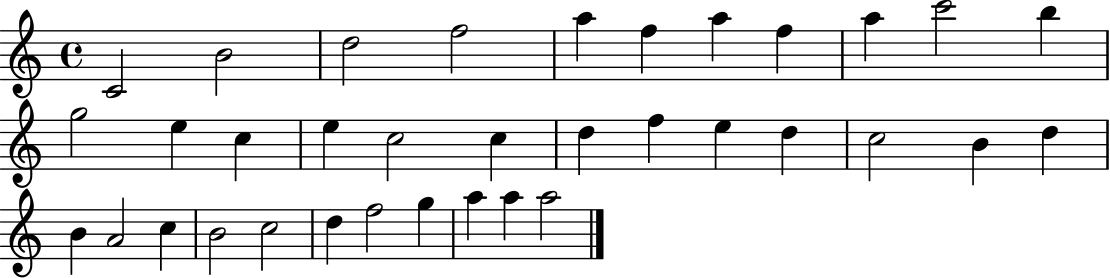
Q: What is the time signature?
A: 4/4